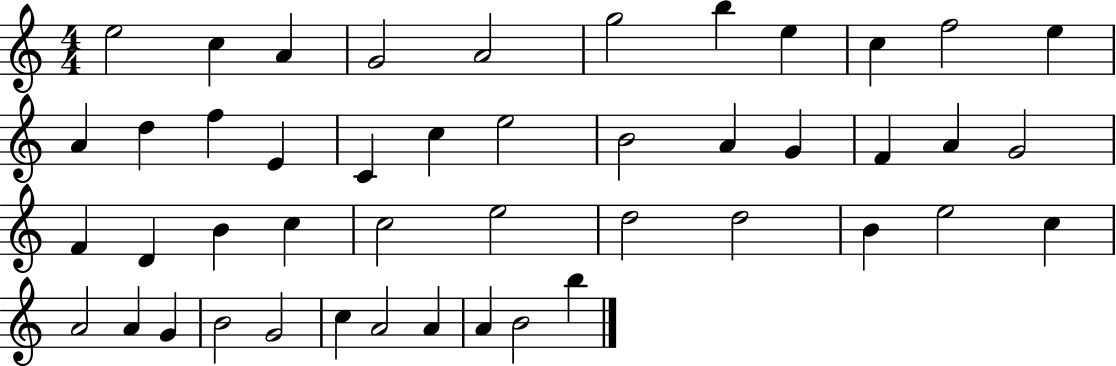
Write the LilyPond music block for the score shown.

{
  \clef treble
  \numericTimeSignature
  \time 4/4
  \key c \major
  e''2 c''4 a'4 | g'2 a'2 | g''2 b''4 e''4 | c''4 f''2 e''4 | \break a'4 d''4 f''4 e'4 | c'4 c''4 e''2 | b'2 a'4 g'4 | f'4 a'4 g'2 | \break f'4 d'4 b'4 c''4 | c''2 e''2 | d''2 d''2 | b'4 e''2 c''4 | \break a'2 a'4 g'4 | b'2 g'2 | c''4 a'2 a'4 | a'4 b'2 b''4 | \break \bar "|."
}